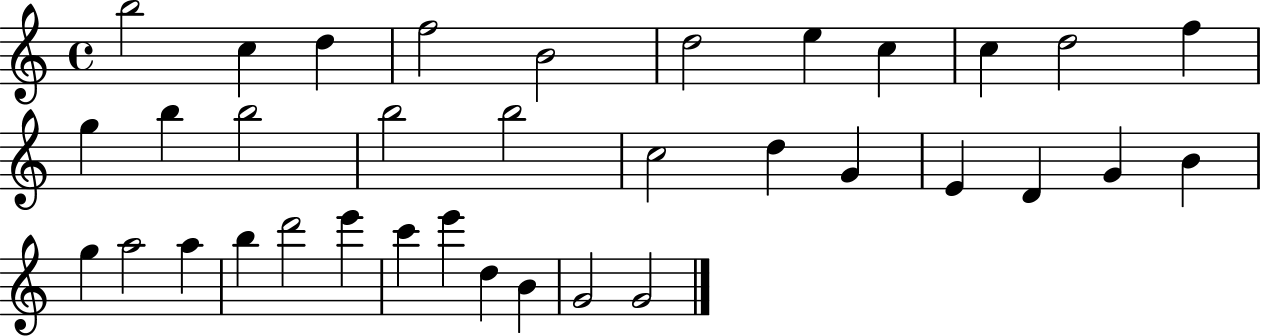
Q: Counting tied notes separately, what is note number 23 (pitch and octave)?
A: B4